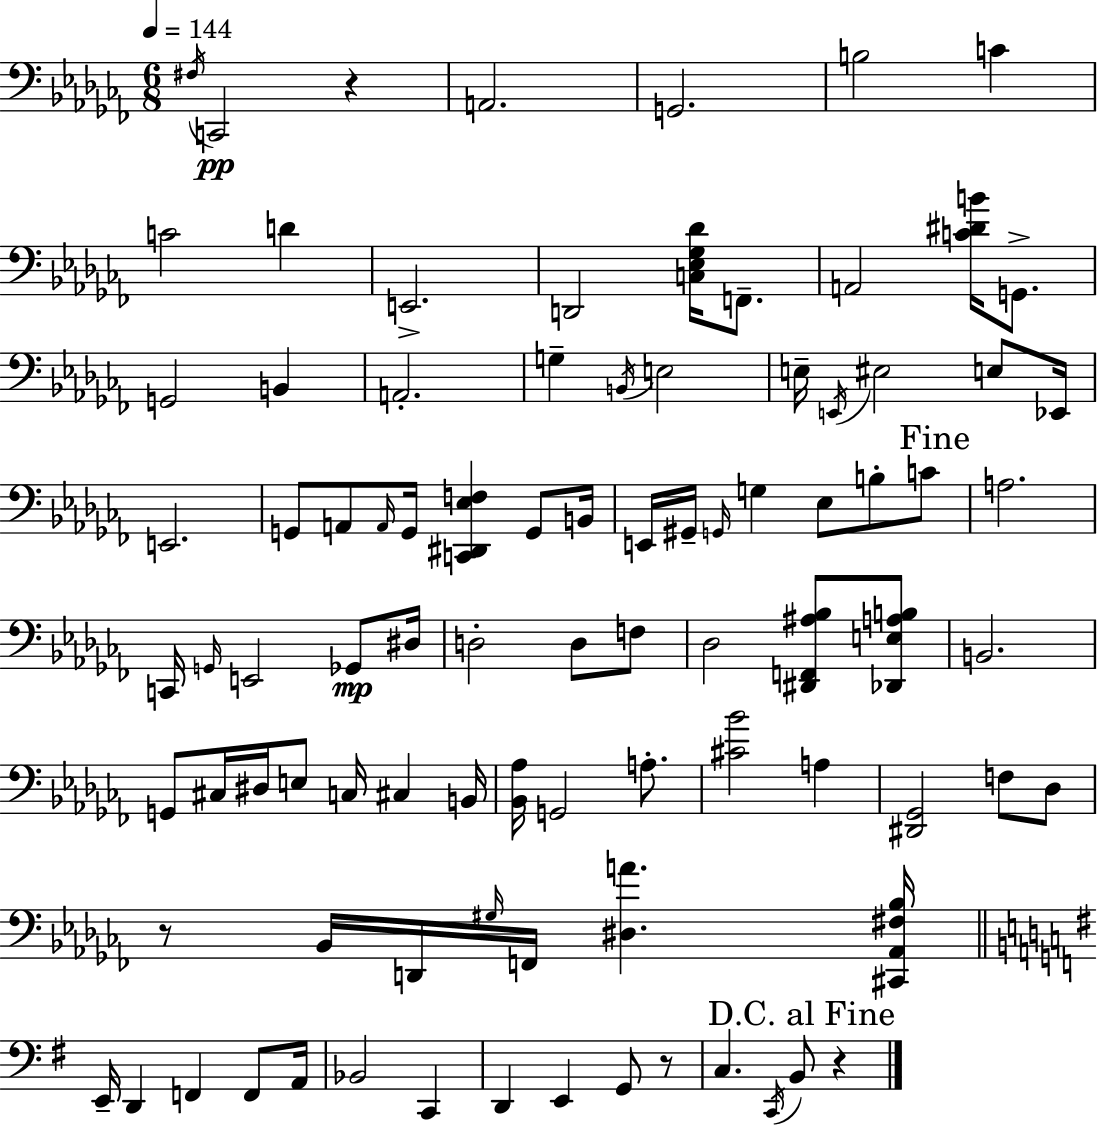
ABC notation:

X:1
T:
M:6/8
L:1/8
Q:1/4=144
K:Abm clef=bass
{/^F,/2} !pp!=C,,4 z2 | =A,,6 | =G,,6 | =B,4 =C2 |
=C4 =D2 | !accent!=E,,6 | =D,,4 [=C,E,G,_D]/2 !tenuto!=F,,3/2 | =A,,4 [=C^D=B]/2 !accent!=G,,3/2 |
=G,,4 =B,,2 | .=A,,6 | !tenuto!=G,2 {/=B,,/2} =E,4 | !tenuto!=E,/2 {/=E,,/2} ^E,4 =E, _E,,/2 |
=E,,6 | =G,, =A,, {=A,,/2} =G,,/2 [=C,,^D,,E,=F,]2 =G,, =B,,/2 | =E,,/2 !tenuto!^G,,/2 {=G,,/2} =G,2 _E, .=B, =C "^Fine"| =A,6 |
=C,,/2 {=G,,/2} =E,,4 !mp!_G,, ^D,/2 | .=D,4 =D, =F, | D,4 [^D,,=F,,^A,B,] [_D,,=E,=A,=B,] | =B,,6 |
=G,, ^C,/2 ^D,/2 =E, =C,/2 ^C,2 =B,,/2 | [B,,A,]/2 =G,,4 .=A,3/2 | [^CB]4 =A,2 | [^D,,G,,]4 =F, _D, |
z B,,/2 =D,,/2 {^G,/2} =F,,/2 [^D,=A]3 [^C,,_A,,^F,B,]/2 ||
K:G clef=bass
!tenuto!E,,/2 D,,2 =F,,2 =F,, A,,/2 | _B,,4 C,,2 | D,,2 E,,2 G,, z | C,3 {/C,,/2} B,, z2 "^D.C. al Fine"|]